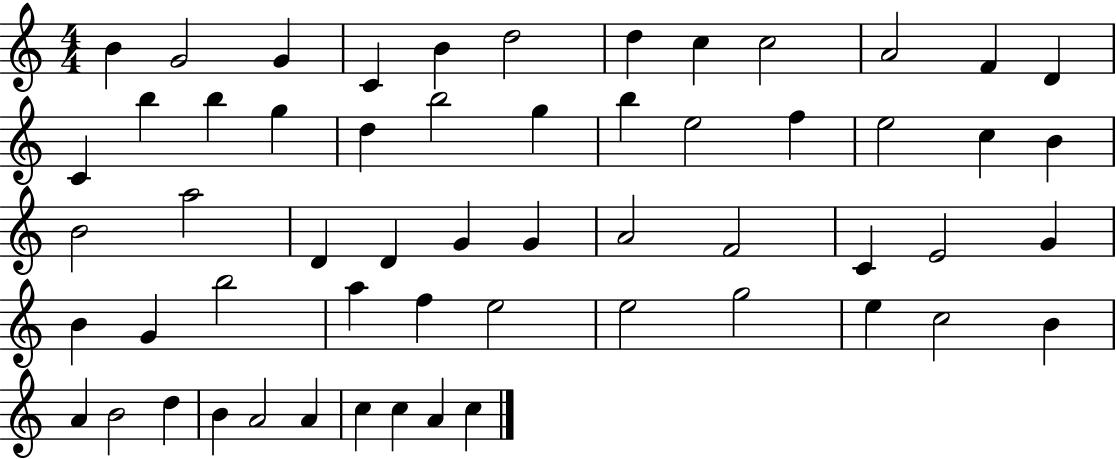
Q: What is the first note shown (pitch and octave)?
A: B4